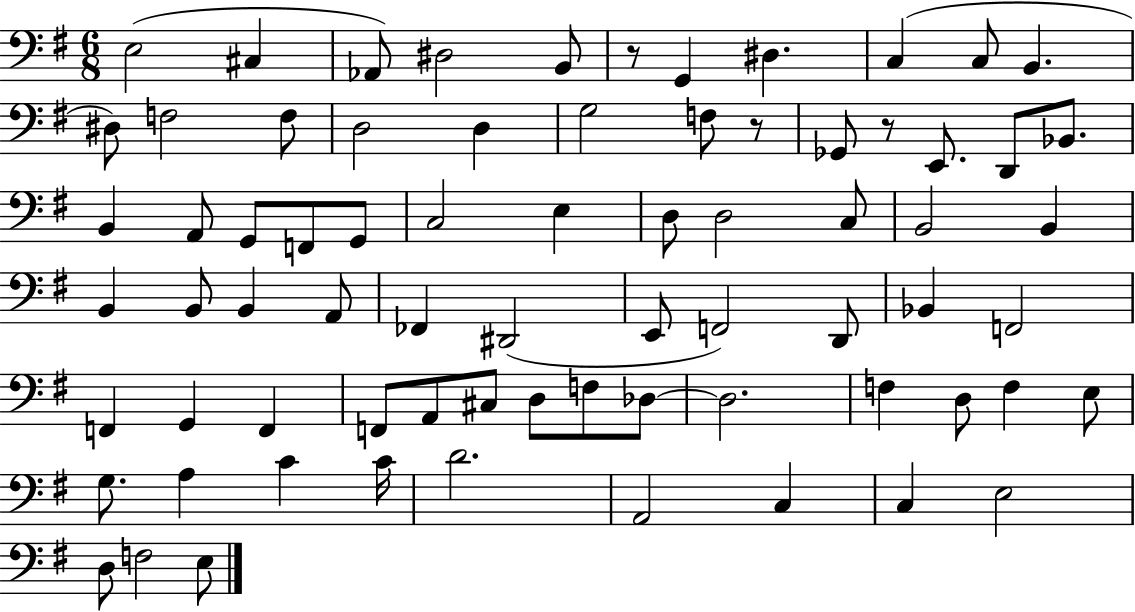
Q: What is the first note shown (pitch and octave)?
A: E3